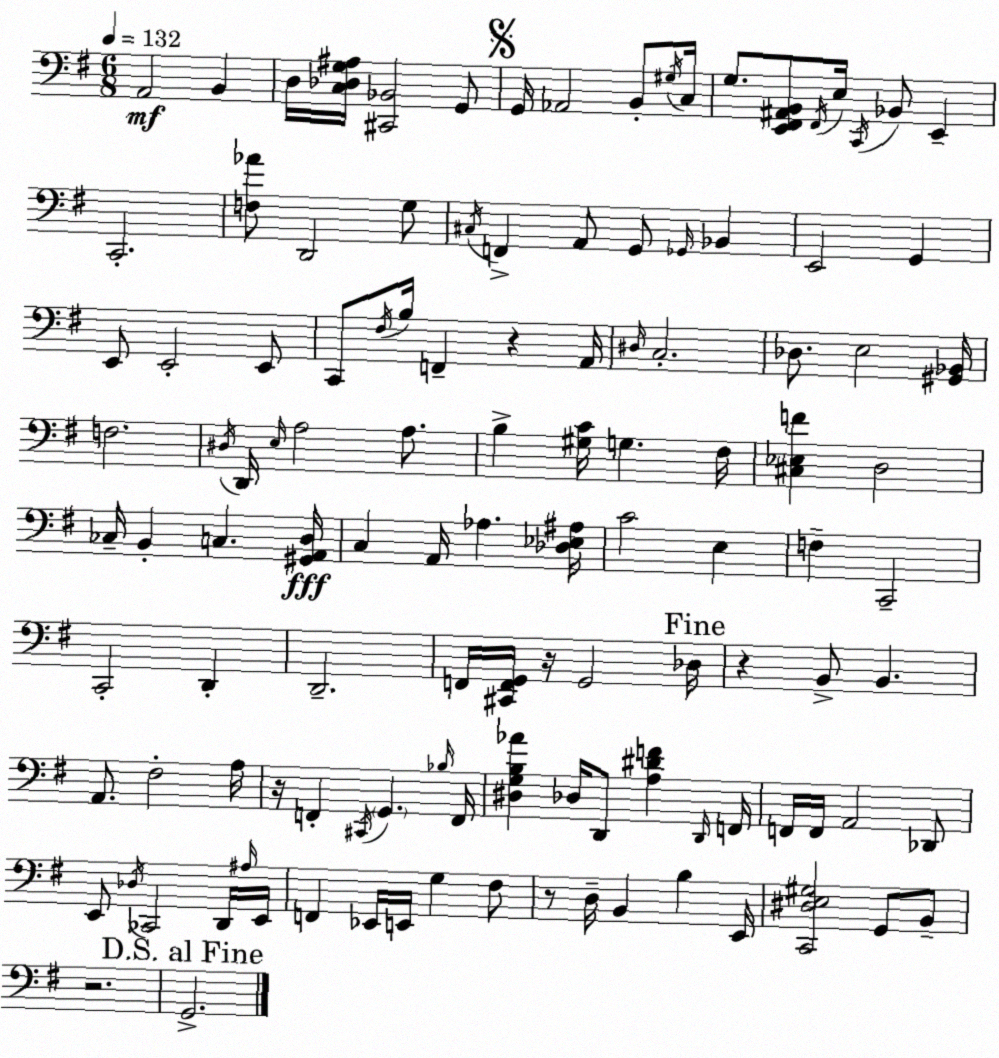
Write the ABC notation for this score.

X:1
T:
M:6/8
L:1/8
Q:1/4=132
K:Em clef=bass
!mf!A,,4 B,,2 | D,/2 [C,_D,G,^A,]/2 [^C,,_B,,]4 G,, !segno!| G,,/2 _A,,4 .B,, {/^G,/2} C,/2 | G,3/2 [E,,F,,^A,,B,,] {/F,,/2} E,/2 {/C,,/2} _B,, !tenuto!E,,2 |
.C,,6 | [=F,_A] D,,4 G, | {/^C,/2} !accent!=F,,2 A,, G,, {_G,,/2} _B,,2 | E,,4 G,,2 |
E,, .E,,4 E,, | C,, {/F,/2} B,/2 !tenuto!=F,,2 z2 A,,/2 | {^D,/2} .C,6 | _D,3/2 E,4 [^G,,_B,,]/2 |
=F,6 | {/^D,/2} =D,,/2 {E,/2} A,4 A,3/2 | !accent!B,2 [^G,C]/2 =G,3 F,/2 | [^C,_E,=F]2 D,4 |
!tenuto!_C,/2 .B,,2 =C,3 !fff![^G,,A,,D,]/2 | C,2 A,,/2 _A,3 [_D,_E,^A,]/2 | C4 E,2 | !tenuto!=F,2 !tenuto!C,,4 |
.C,,4 .D,,2 | !tenuto!D,,6 | =F,,/2 [^C,,=F,,G,,]/2 z/2 G,,4 _D,/2 "^Fine"| z2 !accent!B,, B,,3 |
A,,3/2 .F,4 A,/2 | z/2 .=F,,2 {/^C,,/2} G,,3 {_B,/2} =F,,/2 | [^D,G,B,_A]2 _D,/2 =D,, [=A,^D=F]2 {=D,,/2} =F,,/2 | =F,,/2 =F,,/2 A,,4 _D,, |
E,, {/_D,/2} _C,,4 =D,,/2 {^A,/2} E,,/2 | =F,,2 _E,,/2 =E,,/2 G,2 ^F, | z !tenuto!D,/2 B,,2 B,2 E,,/2 | [C,,^D,E,^G,]4 =G,, !tenuto!B,, |
z6 | !accent!G,,6 "^D.S. al Fine"|]